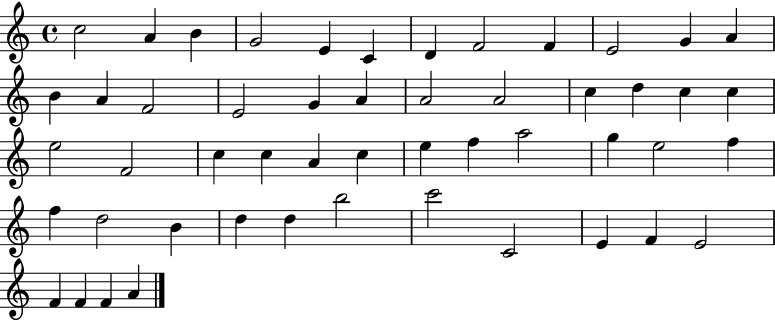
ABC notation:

X:1
T:
M:C
L:1/8
K:C
c4 A2 B2 | G4 E2 C2 | D2 F4 F2 | E4 G2 A2 |
B2 A2 F4 | E4 G2 A2 | A4 A4 | c2 d2 c2 c2 |
e4 F4 | c2 c2 A2 c2 | e2 f2 a4 | g2 e4 f2 |
f2 d4 B2 | d2 d2 b4 | c'4 C4 | E2 F2 E4 |
F2 F2 F2 A2 |]